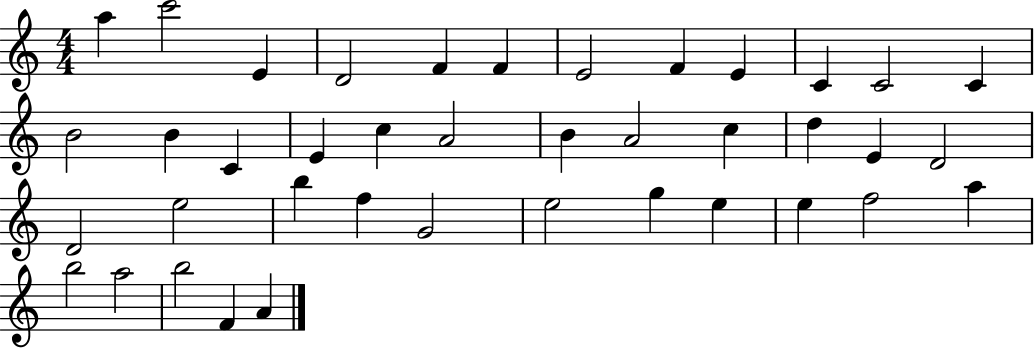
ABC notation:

X:1
T:
M:4/4
L:1/8
K:C
a2 c'4 E2 | D4 F2 F2 | E4 F2 E2 | C2 C4 C2 |
B4 B2 C2 | E2 c2 A4 | B2 A4 c2 | d2 E2 D4 |
D4 e4 | b2 f2 G4 | e4 g2 e2 | e2 f4 a2 |
b4 a4 | b4 F2 A2 |]